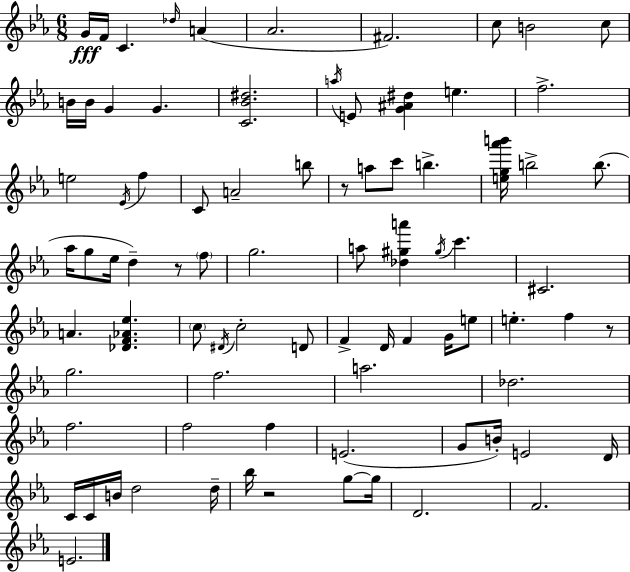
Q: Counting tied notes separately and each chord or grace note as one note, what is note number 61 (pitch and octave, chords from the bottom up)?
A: F5